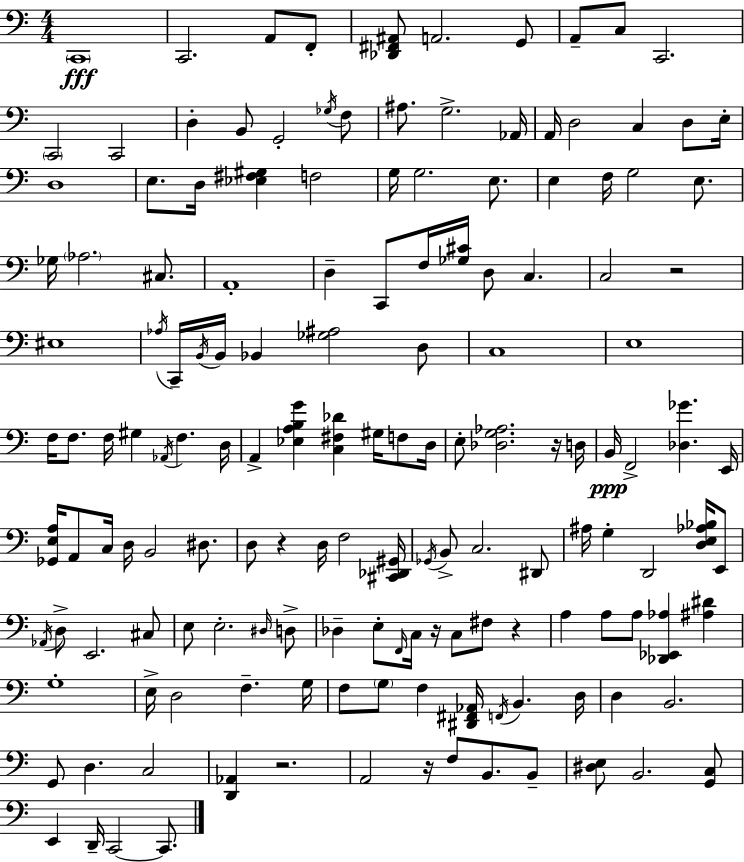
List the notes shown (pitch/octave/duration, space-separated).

C2/w C2/h. A2/e F2/e [Db2,F#2,A#2]/e A2/h. G2/e A2/e C3/e C2/h. C2/h C2/h D3/q B2/e G2/h {Gb3/s} F3/e A#3/e. G3/h. Ab2/s A2/s D3/h C3/q D3/e E3/s D3/w E3/e. D3/s [Eb3,F#3,G#3]/q F3/h G3/s G3/h. E3/e. E3/q F3/s G3/h E3/e. Gb3/s Ab3/h. C#3/e. A2/w D3/q C2/e F3/s [Gb3,C#4]/s D3/e C3/q. C3/h R/h E#3/w {Ab3/s} C2/s {B2/s} B2/s Bb2/q [Gb3,A#3]/h D3/e C3/w E3/w F3/s F3/e. F3/s G#3/q {Ab2/s} F3/q. D3/s A2/q [Eb3,A3,B3,G4]/q [C3,F#3,Db4]/q G#3/s F3/e D3/s E3/e [Db3,G3,Ab3]/h. R/s D3/s B2/s F2/h [Db3,Gb4]/q. E2/s [Gb2,E3,A3]/s A2/e C3/s D3/s B2/h D#3/e. D3/e R/q D3/s F3/h [C#2,Db2,G#2]/s {Gb2/s} B2/e C3/h. D#2/e A#3/s G3/q D2/h [D3,E3,Ab3,Bb3]/s E2/e {Ab2/s} D3/e E2/h. C#3/e E3/e E3/h. {D#3/s} D3/e Db3/q E3/e {F2/s} C3/s R/s C3/e F#3/e R/q A3/q A3/e A3/e [Db2,Eb2,Ab3]/q [A#3,D#4]/q G3/w E3/s D3/h F3/q. G3/s F3/e G3/e F3/q [D#2,F#2,Ab2]/s {F2/s} B2/q. D3/s D3/q B2/h. G2/e D3/q. C3/h [D2,Ab2]/q R/h. A2/h R/s F3/e B2/e. B2/e [D#3,E3]/e B2/h. [G2,C3]/e E2/q D2/s C2/h C2/e.